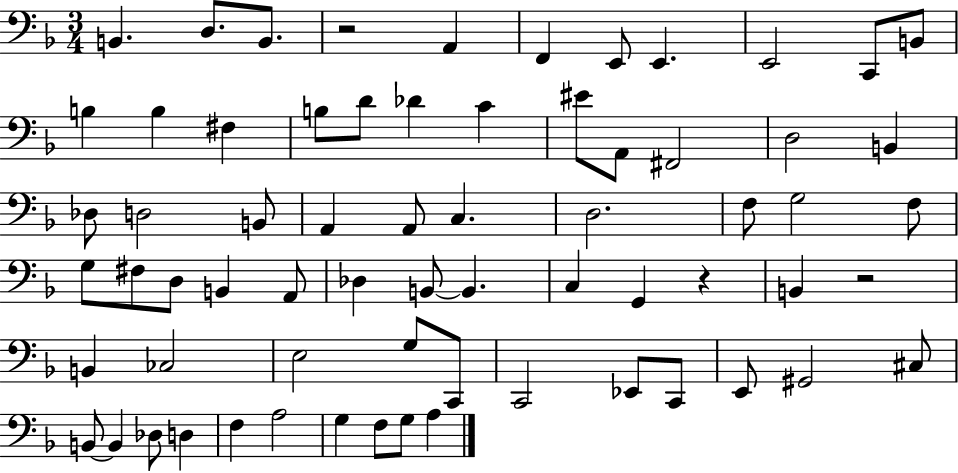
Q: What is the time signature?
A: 3/4